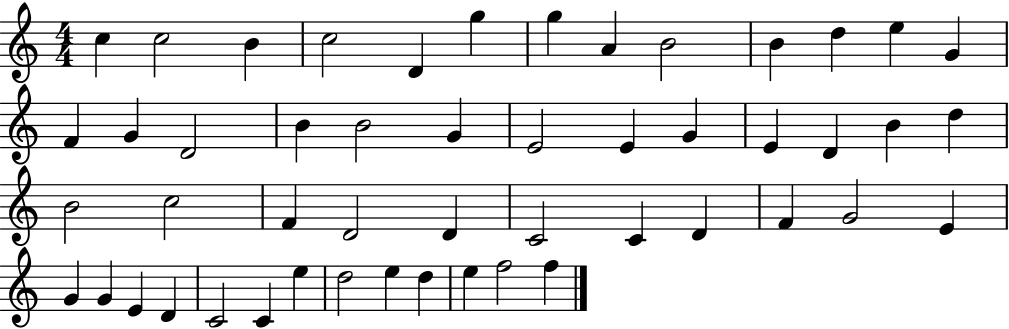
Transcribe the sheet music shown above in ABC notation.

X:1
T:
M:4/4
L:1/8
K:C
c2 c4 B2 | c4 D2 g2 | g2 A2 B4 | B2 d2 e2 G2 |
F2 G2 D4 | B2 B4 G2 | E4 E2 G2 | E2 D2 B2 d2 |
B4 c4 | F2 D4 D2 | C4 C2 D2 | F2 G4 E2 |
G2 G2 E2 D2 | C4 C2 e2 | d4 e2 d2 | e2 f4 f2 |]